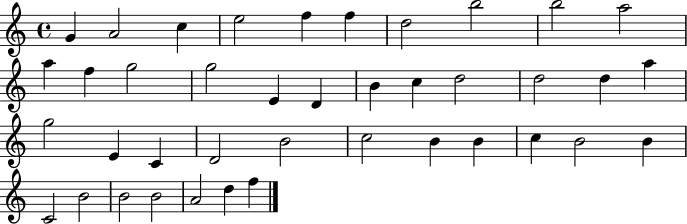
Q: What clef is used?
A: treble